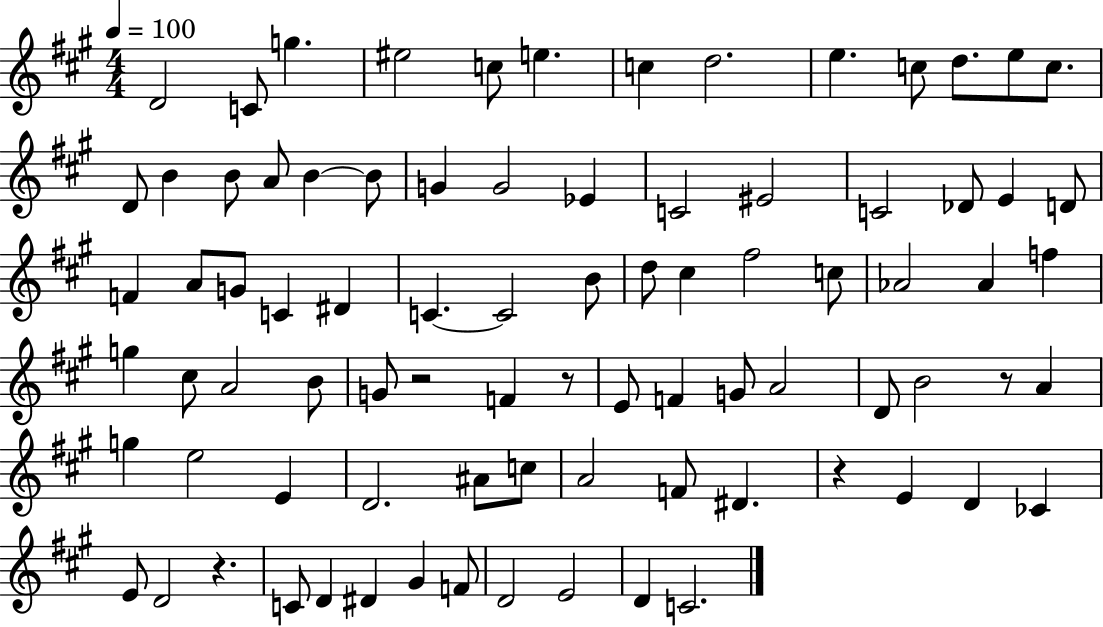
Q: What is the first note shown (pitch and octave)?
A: D4